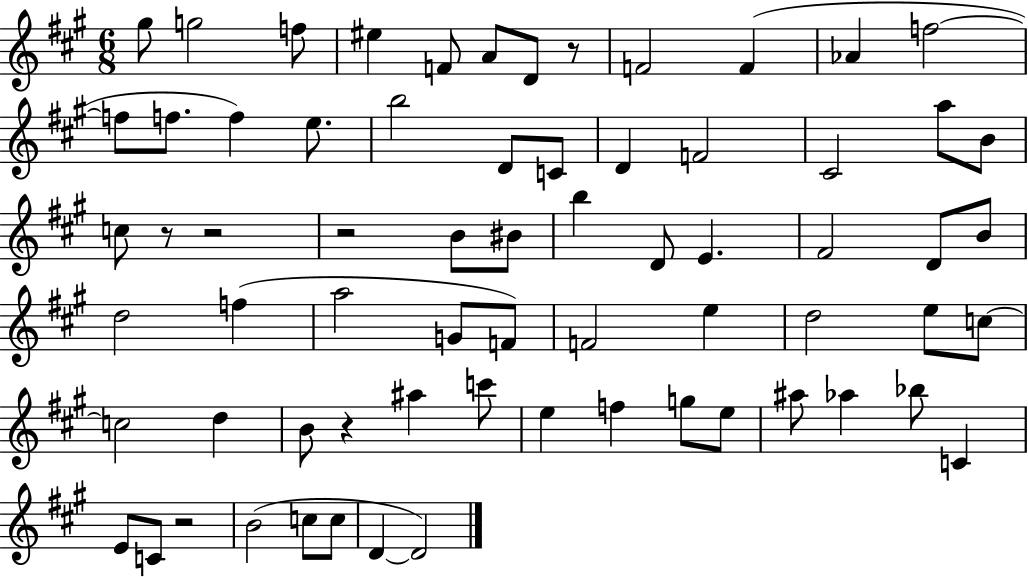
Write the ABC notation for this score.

X:1
T:
M:6/8
L:1/8
K:A
g =g4 =f | ^e2 =F A D z | =F4 (=F2 | _A2 =f4- |
=f =f3/2 =f2) e3/2 | b4 D =C | D2 =F4 | C4 a B |
=c z z4 | z4 B ^B | b2 D E3 | F4 D B |
d4 (=f2 | a4 =G =F) | =F4 e2 | d4 e =c- |
=c4 d2 | B z2 ^a2 =c' | e2 =f2 =g e | ^a _a2 _b =C2 |
E =C z4 | (B4 =c =c | D2- D4) |]